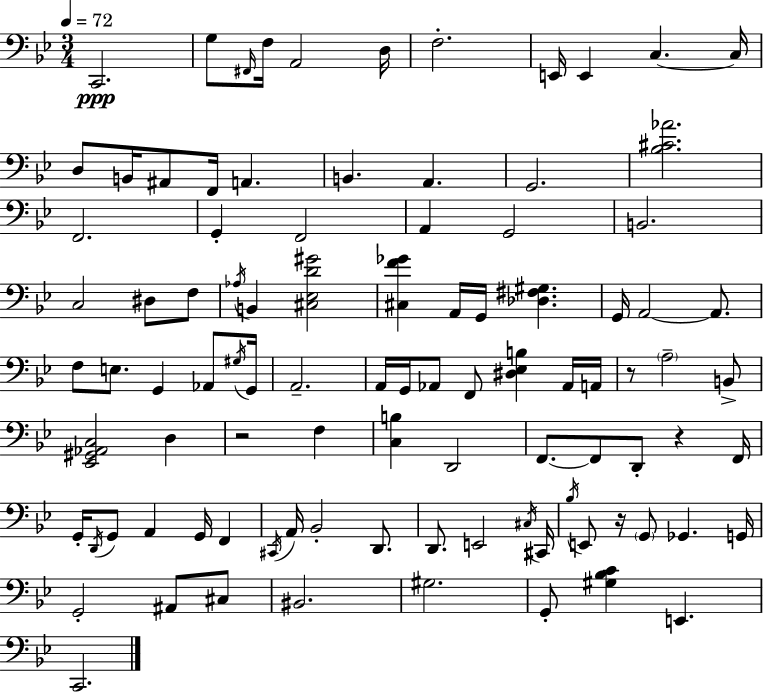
X:1
T:
M:3/4
L:1/8
Q:1/4=72
K:Bb clef=bass
!ppp!C,,6 | G, {^F,,/2} =F,/2 A,,4 D,/2 | .F,6 | =E,,/2 =E,,2 C,3- C,/2 |
D, =B,,/2 ^A,, F,,/2 =A,,3 | =B,,3 A,,3 | G,,6 | [B,^C_A]6 |
F,,6 | .G,,2 F,,4 | A,,2 G,,4 | =B,,6 |
C,4 ^D, F, | {/_A,/2} =B,,2 [^C,E,D^G]4 | [^C,F_G]2 A,,/2 =G,,/2 [_D,^F,^G,]3 | G,,/2 A,,4- A,,3/2 |
F, =E,3/2 G,,2 _A,, {/^G,/2} =G,,/2 | !tenuto!A,,6 | A,,/2 G,,/2 _A,, F,, [^D,E,=B,]2 _A,,/2 =A,,/2 | z !tenuto!A,4 !accent!=B,, |
[E,,^G,,_A,,C,]4 D,2 | z4 F,2 | [C,=B,]2 D,,4 | F,,3/2- F,, .D,, z2 F,,/2 |
.G,,/2 {/D,,/2} G,, A,,2 G,,/2 F,,2 | {/^C,,/2} A,,/2 .B,,4 D,,3/2 | D,,3/2 =E,,4 {/^C,/2} ^C,,/2 | {/B,/2} =E,, z/2 G,, _G,,3 =G,,/2 |
.G,,4 ^A,, ^C, | ^B,,6 | ^G,6 | .G,, [^G,B,C]2 =E,,3 |
C,,6 |]